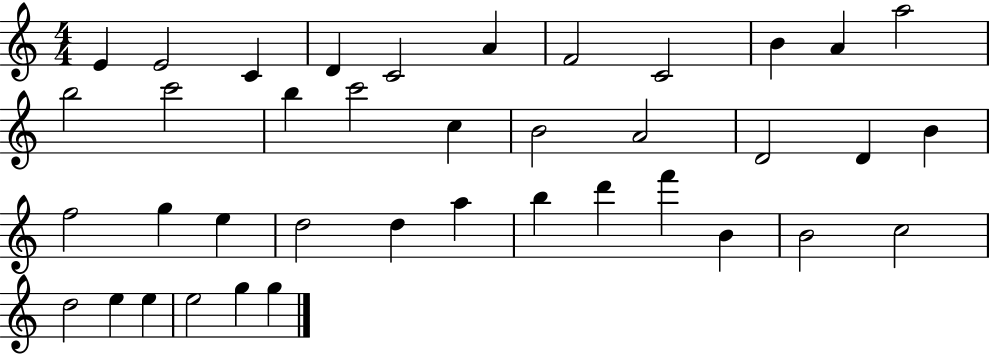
X:1
T:
M:4/4
L:1/8
K:C
E2 E4 C2 | D2 C4 A2 | F4 C4 | B2 A2 a4 |
b4 c'4 | b2 c'4 c2 | B4 A4 | D4 D2 B2 |
f4 g2 e2 | d4 d2 a2 | b2 d'2 f'2 B2 | B4 c4 |
d4 e2 e2 | e4 g2 g2 |]